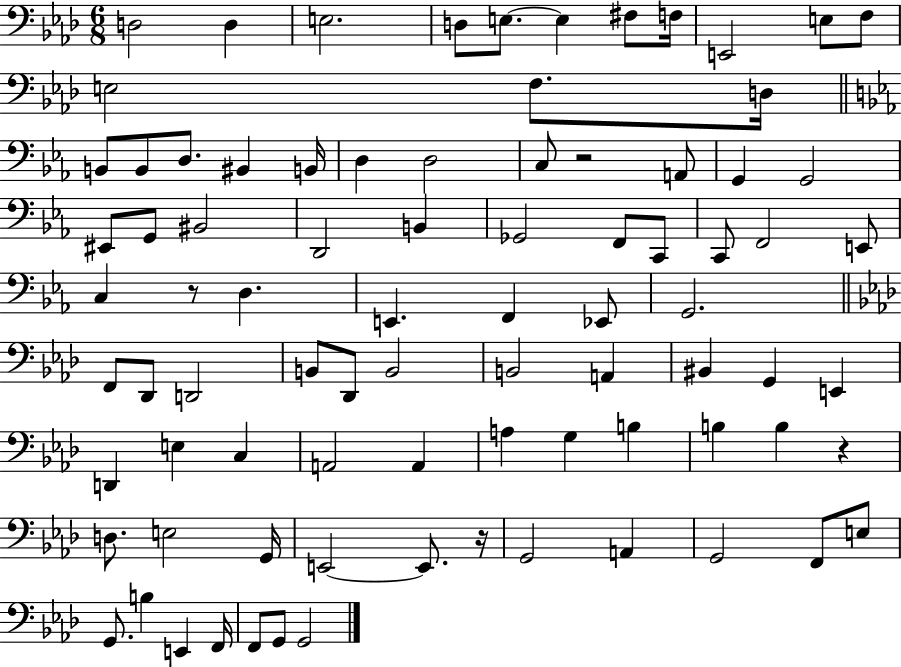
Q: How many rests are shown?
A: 4